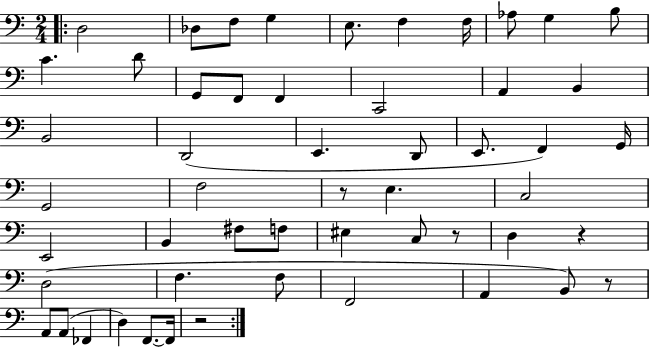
{
  \clef bass
  \numericTimeSignature
  \time 2/4
  \key c \major
  \repeat volta 2 { \bar ".|:" d2 | des8 f8 g4 | e8. f4 f16 | aes8 g4 b8 | \break c'4. d'8 | g,8 f,8 f,4 | c,2 | a,4 b,4 | \break b,2 | d,2( | e,4. d,8 | e,8. f,4) g,16 | \break g,2 | f2 | r8 e4. | c2 | \break e,2 | b,4 fis8 f8 | eis4 c8 r8 | d4 r4 | \break d2( | f4. f8 | f,2 | a,4 b,8) r8 | \break a,8 a,8( fes,4 | d4) f,8.~ f,16 | r2 | }
}